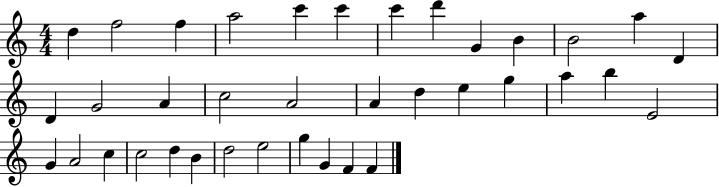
D5/q F5/h F5/q A5/h C6/q C6/q C6/q D6/q G4/q B4/q B4/h A5/q D4/q D4/q G4/h A4/q C5/h A4/h A4/q D5/q E5/q G5/q A5/q B5/q E4/h G4/q A4/h C5/q C5/h D5/q B4/q D5/h E5/h G5/q G4/q F4/q F4/q